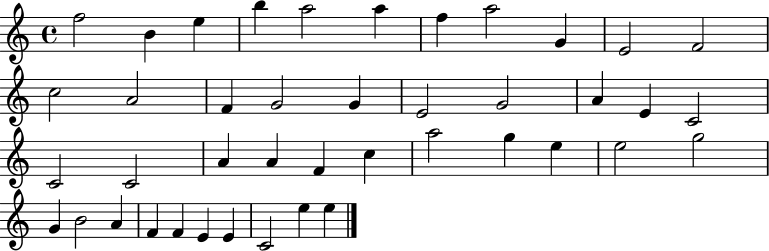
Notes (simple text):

F5/h B4/q E5/q B5/q A5/h A5/q F5/q A5/h G4/q E4/h F4/h C5/h A4/h F4/q G4/h G4/q E4/h G4/h A4/q E4/q C4/h C4/h C4/h A4/q A4/q F4/q C5/q A5/h G5/q E5/q E5/h G5/h G4/q B4/h A4/q F4/q F4/q E4/q E4/q C4/h E5/q E5/q